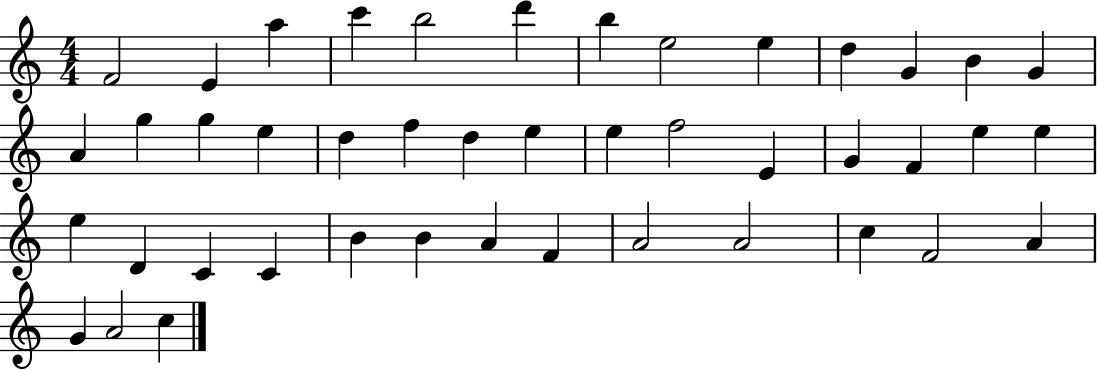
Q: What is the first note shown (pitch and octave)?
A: F4